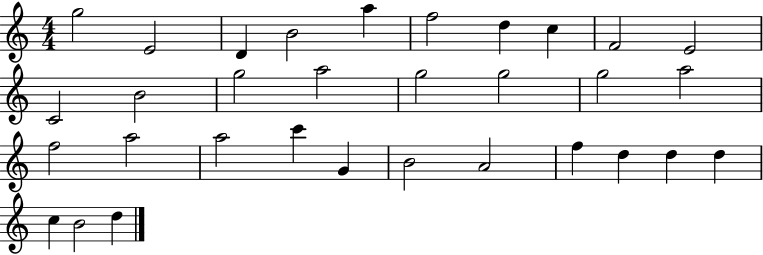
X:1
T:
M:4/4
L:1/8
K:C
g4 E4 | D2 B4 a2 | f4 d2 c2 | F4 E4 |
C4 B4 | g4 a4 | g4 g4 | g4 a4 |
f4 a4 | a4 c'2 G2 | B4 A4 | f2 d2 d2 d2 |
c2 B4 d2 |]